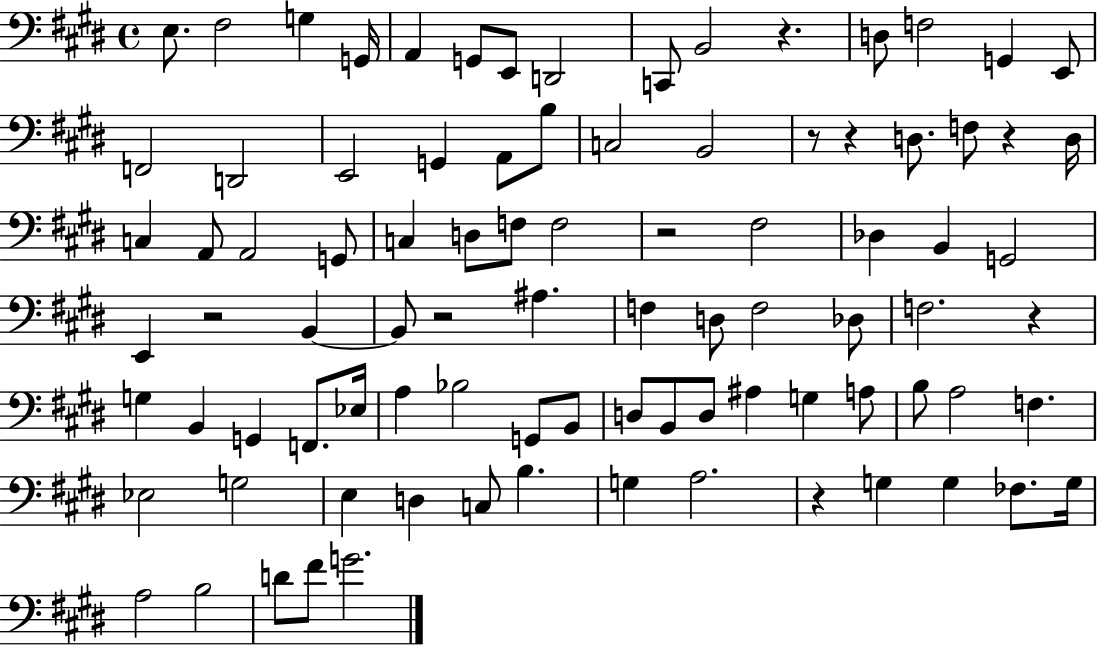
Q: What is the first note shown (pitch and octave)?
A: E3